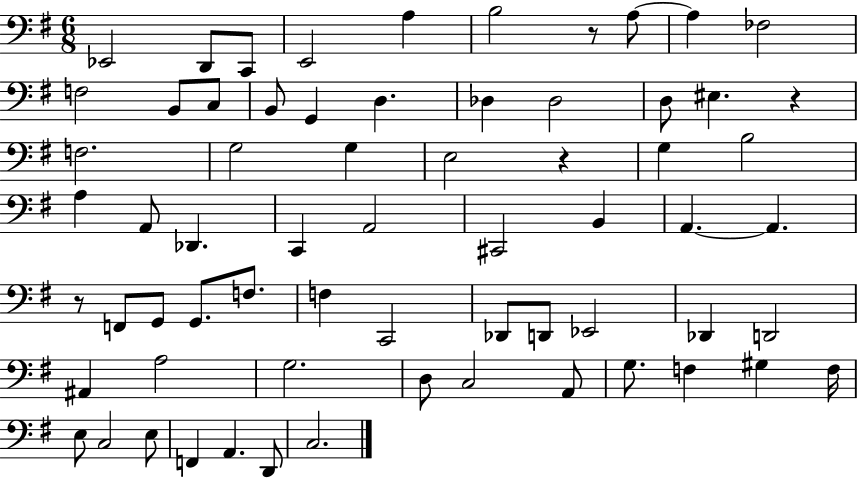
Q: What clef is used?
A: bass